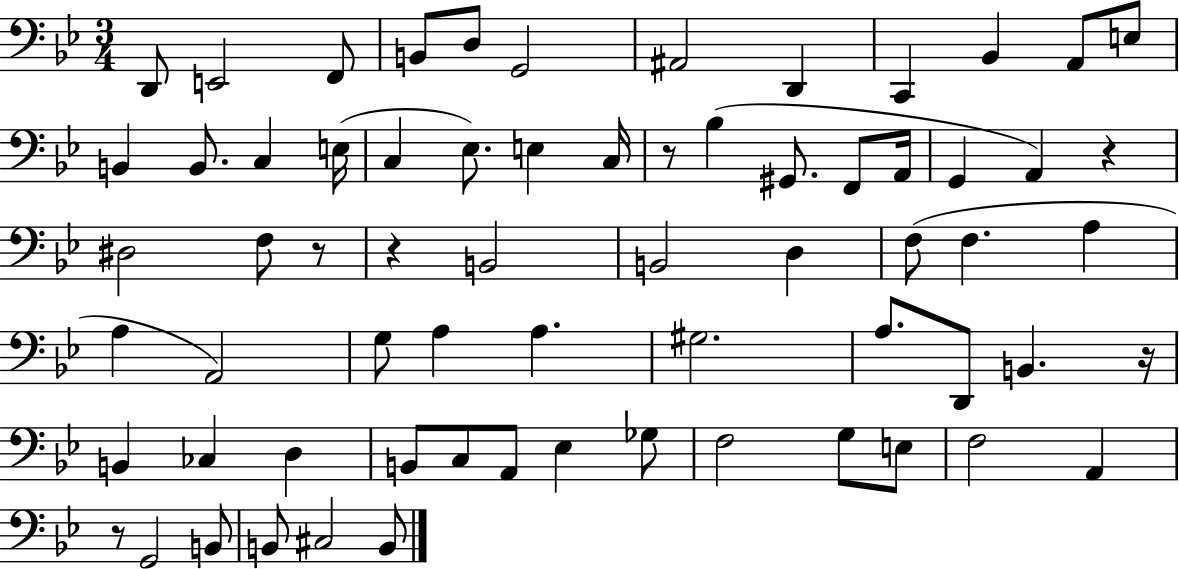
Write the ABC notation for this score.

X:1
T:
M:3/4
L:1/8
K:Bb clef=bass
D,, =E,,4 F,, | =B,, D, G,,4 | ^A,,4 D,,2 | C,,2 B,,2 A,, =E, |
=B,,2 =B,,3/2 C,2 (=E,/2 | C,2 E,3/2) =E,2 C,/2 | z (B,2 ^G,,3/2 F,, A,,/2 | G,,2 A,,2) z2 |
^D,4 F, z | z2 =B,,4 | =B,,4 D,2 | (F, F,3 A,2 |
A,2 A,,4) | G, A,2 A,3 | ^G,6 | A,3/2 D,, =B,,3 z/2 |
=B,,2 _C,2 D,2 | =B,, C, A,, E,2 _G, | F,4 G, =E, | F,4 A,,2 |
z G,,4 =B,, | =B,, ^C,4 =B,, |]